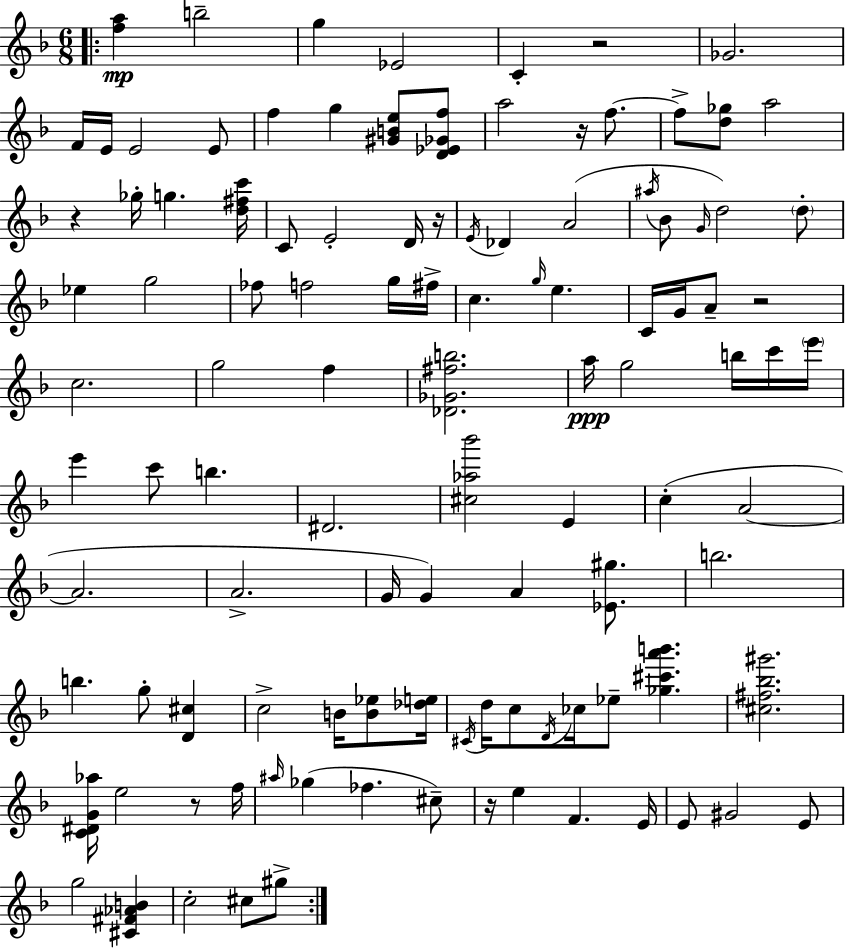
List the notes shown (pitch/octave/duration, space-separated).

[F5,A5]/q B5/h G5/q Eb4/h C4/q R/h Gb4/h. F4/s E4/s E4/h E4/e F5/q G5/q [G#4,B4,E5]/e [D4,Eb4,Gb4,F5]/e A5/h R/s F5/e. F5/e [D5,Gb5]/e A5/h R/q Gb5/s G5/q. [D5,F#5,C6]/s C4/e E4/h D4/s R/s {E4/s} Db4/q A4/h {A#5/s} Bb4/e {G4/s} D5/h D5/e Eb5/q G5/h Fb5/e F5/h G5/s F#5/s C5/q. {G5/s} E5/q. C4/s G4/s A4/e R/h C5/h. G5/h F5/q [Db4,Gb4,F#5,B5]/h. A5/s G5/h B5/s C6/s E6/s E6/q C6/e B5/q. D#4/h. [C#5,Ab5,Bb6]/h E4/q C5/q A4/h A4/h. A4/h. G4/s G4/q A4/q [Eb4,G#5]/e. B5/h. B5/q. G5/e [D4,C#5]/q C5/h B4/s [B4,Eb5]/e [Db5,E5]/s {C#4/s} D5/s C5/e {D4/s} Cb5/s Eb5/e [Gb5,C#6,A6,B6]/q. [C#5,F#5,Bb5,G#6]/h. [C4,D#4,G4,Ab5]/s E5/h R/e F5/s {A#5/s} Gb5/q Fb5/q. C#5/e R/s E5/q F4/q. E4/s E4/e G#4/h E4/e G5/h [C#4,F#4,Ab4,B4]/q C5/h C#5/e G#5/e